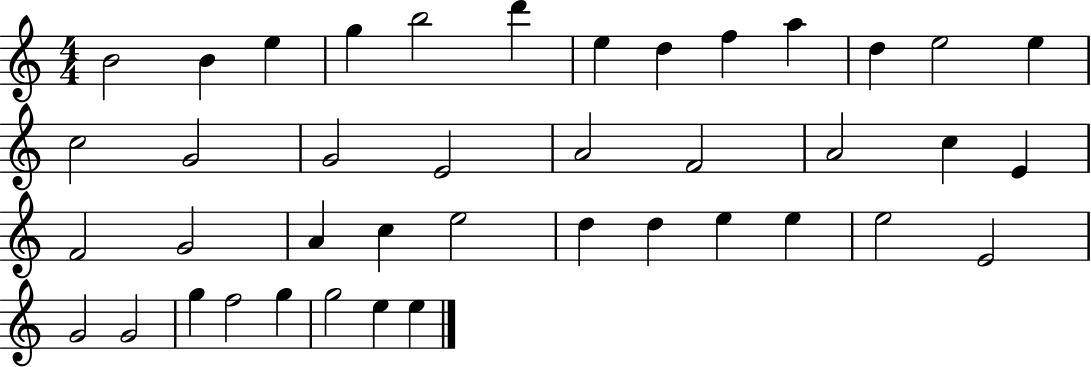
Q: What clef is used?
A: treble